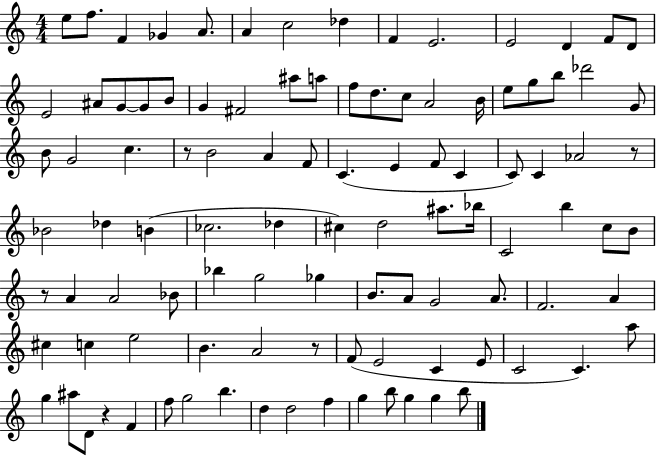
X:1
T:
M:4/4
L:1/8
K:C
e f3/2 F2 _G2 A3/2 | A2 c4 _d2 | F2 E6 | E4 D2 F D |
E4 ^A G- G B | G2 ^F4 ^a =a | f d3/2 c A4 B/2 | e g b _d'4 G |
B G4 c3 | z B4 A2 F | (C3 E2 F C2 | C) C2 _A4 z |
_B4 _d2 (=B2 | _c6 _d2 | ^c2) d4 ^a3/2 _b/2 | C4 b2 c B |
z A2 A4 _B | _b2 g4 _g2 | B3/2 A G4 A3/2 | F6 A2 |
^c2 =c2 e4 | B3 A4 z | (F E4 C2 E | C4 C3) a |
g2 ^a D z2 F2 | f g4 b3 | d2 d4 f2 | g2 b g2 g2 b |]